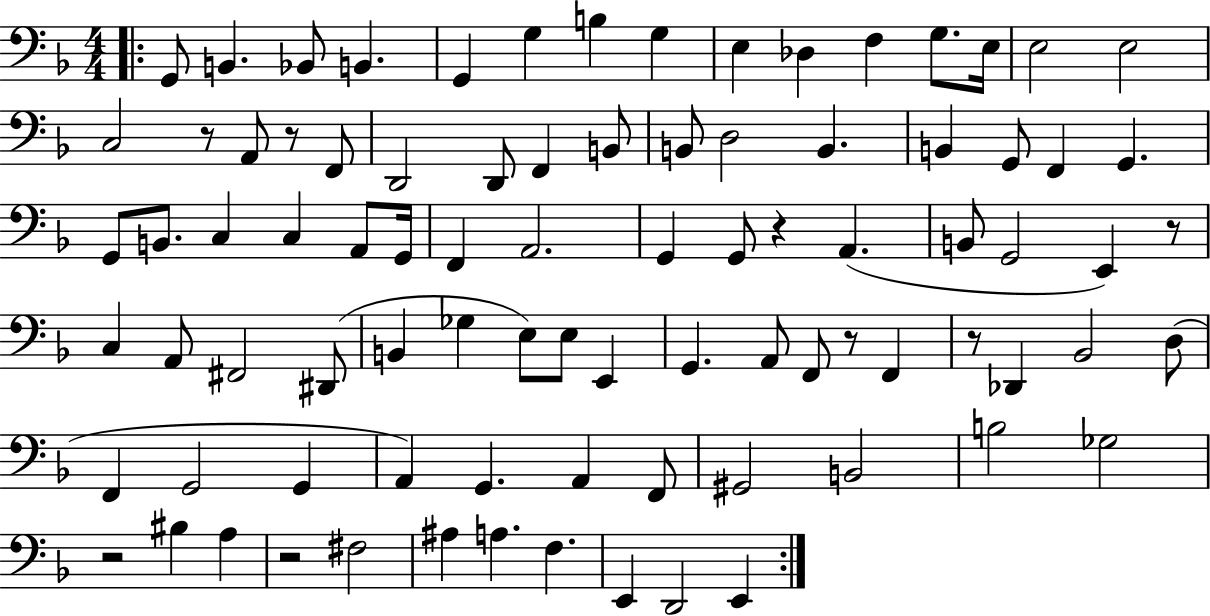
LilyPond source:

{
  \clef bass
  \numericTimeSignature
  \time 4/4
  \key f \major
  \repeat volta 2 { \bar ".|:" g,8 b,4. bes,8 b,4. | g,4 g4 b4 g4 | e4 des4 f4 g8. e16 | e2 e2 | \break c2 r8 a,8 r8 f,8 | d,2 d,8 f,4 b,8 | b,8 d2 b,4. | b,4 g,8 f,4 g,4. | \break g,8 b,8. c4 c4 a,8 g,16 | f,4 a,2. | g,4 g,8 r4 a,4.( | b,8 g,2 e,4) r8 | \break c4 a,8 fis,2 dis,8( | b,4 ges4 e8) e8 e,4 | g,4. a,8 f,8 r8 f,4 | r8 des,4 bes,2 d8( | \break f,4 g,2 g,4 | a,4) g,4. a,4 f,8 | gis,2 b,2 | b2 ges2 | \break r2 bis4 a4 | r2 fis2 | ais4 a4. f4. | e,4 d,2 e,4 | \break }
}